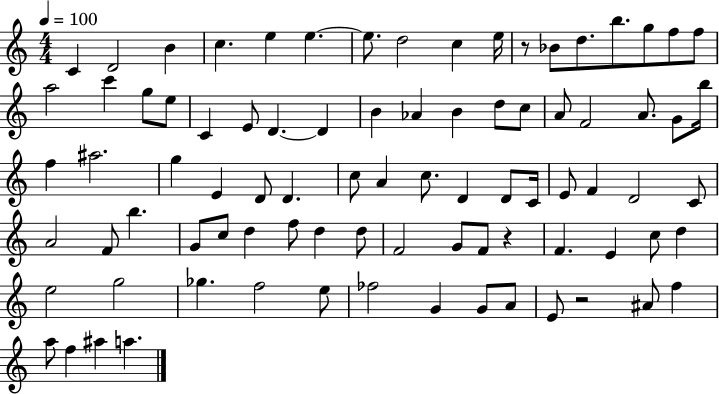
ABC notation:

X:1
T:
M:4/4
L:1/8
Q:1/4=100
K:C
C2 D4 B2 | c3 e2 e3- | e3/2 d4 c2 e/2 | z _B d3/2 =b3/2 g f f |
a4 c'2 g e | C2 E D3- D2 | B2 _A2 B2 d c | A F4 A3/2 G b/2 |
f2 ^a6 | g2 E2 D D3 | c A2 c3/2 D2 D C/2 | E F2 D4 C |
A4 F b3 | G c d2 f d2 d | F4 G F z2 | F3 E2 c d2 |
e4 g4 | _g3 f4 e | _f4 G2 G A | E z4 ^A f2 |
a f2 ^a2 =a3 |]